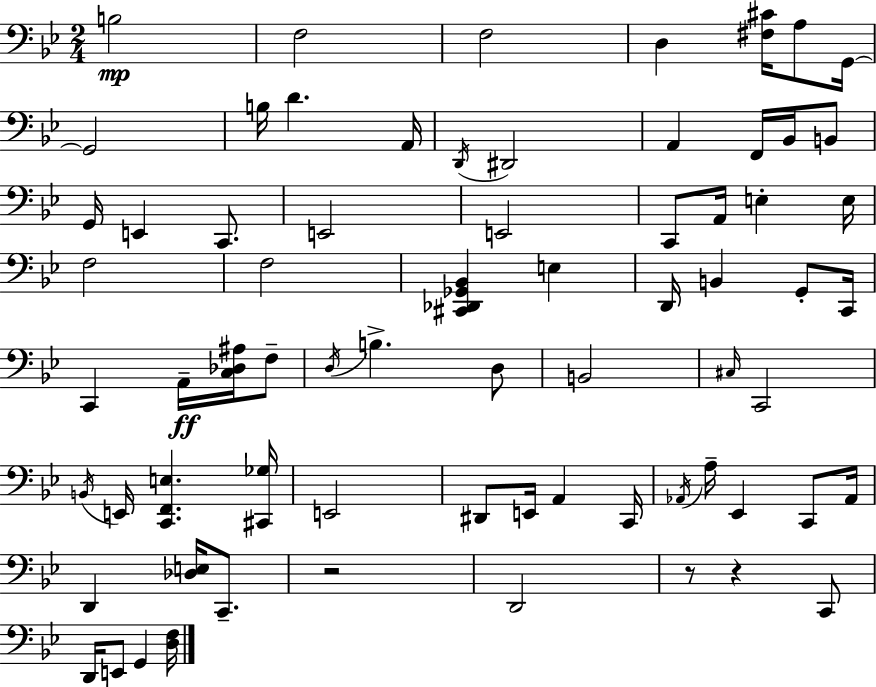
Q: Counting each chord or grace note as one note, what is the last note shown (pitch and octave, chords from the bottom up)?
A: [D3,F3]